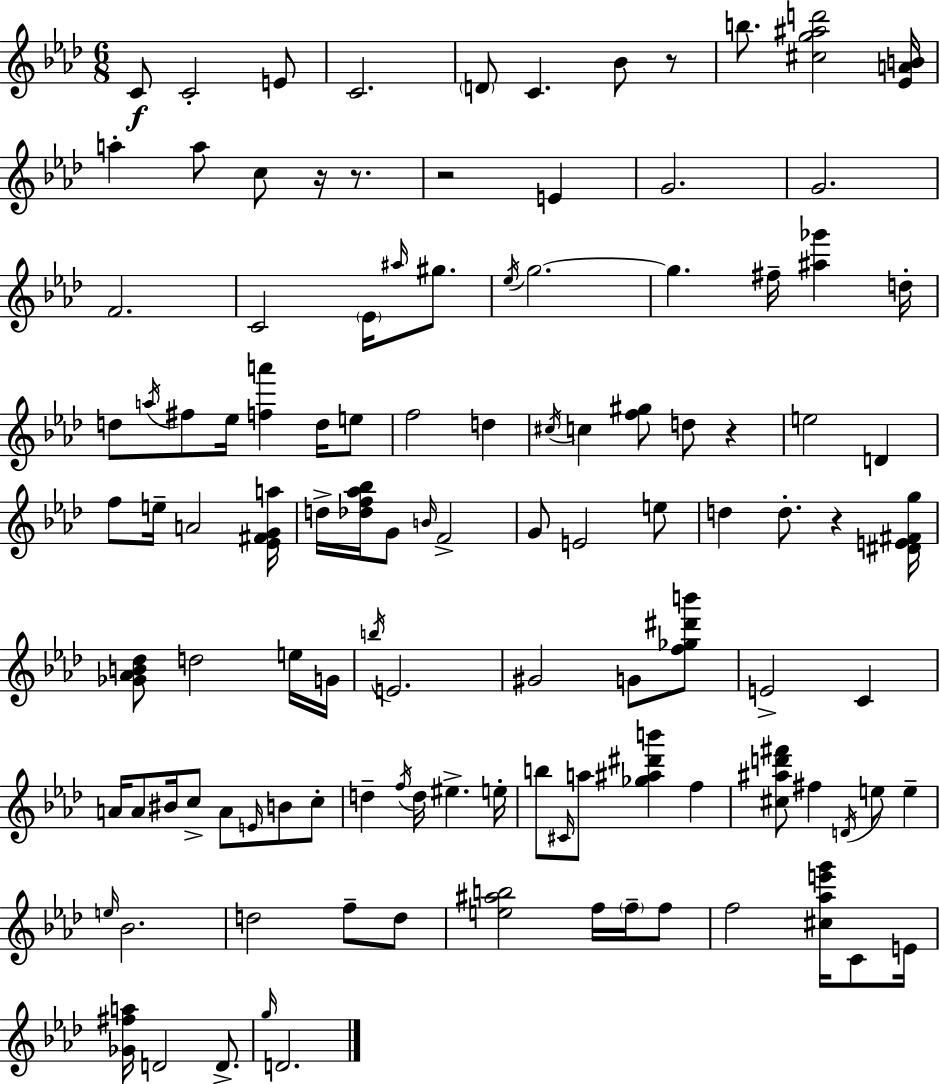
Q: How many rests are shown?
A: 6